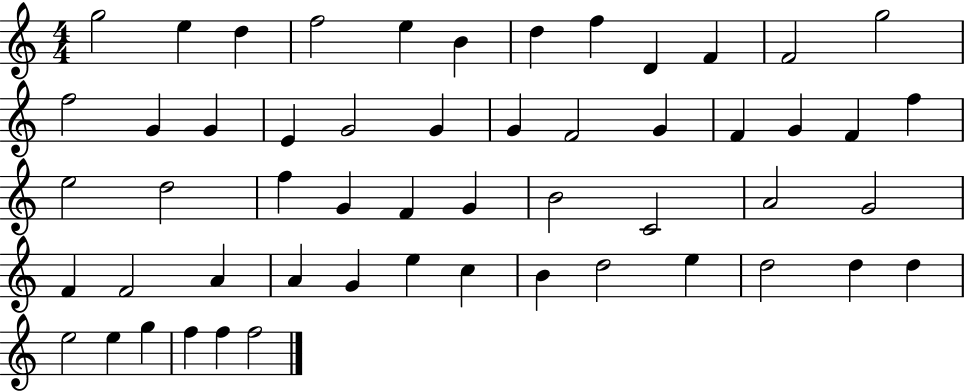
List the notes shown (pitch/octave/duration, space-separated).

G5/h E5/q D5/q F5/h E5/q B4/q D5/q F5/q D4/q F4/q F4/h G5/h F5/h G4/q G4/q E4/q G4/h G4/q G4/q F4/h G4/q F4/q G4/q F4/q F5/q E5/h D5/h F5/q G4/q F4/q G4/q B4/h C4/h A4/h G4/h F4/q F4/h A4/q A4/q G4/q E5/q C5/q B4/q D5/h E5/q D5/h D5/q D5/q E5/h E5/q G5/q F5/q F5/q F5/h